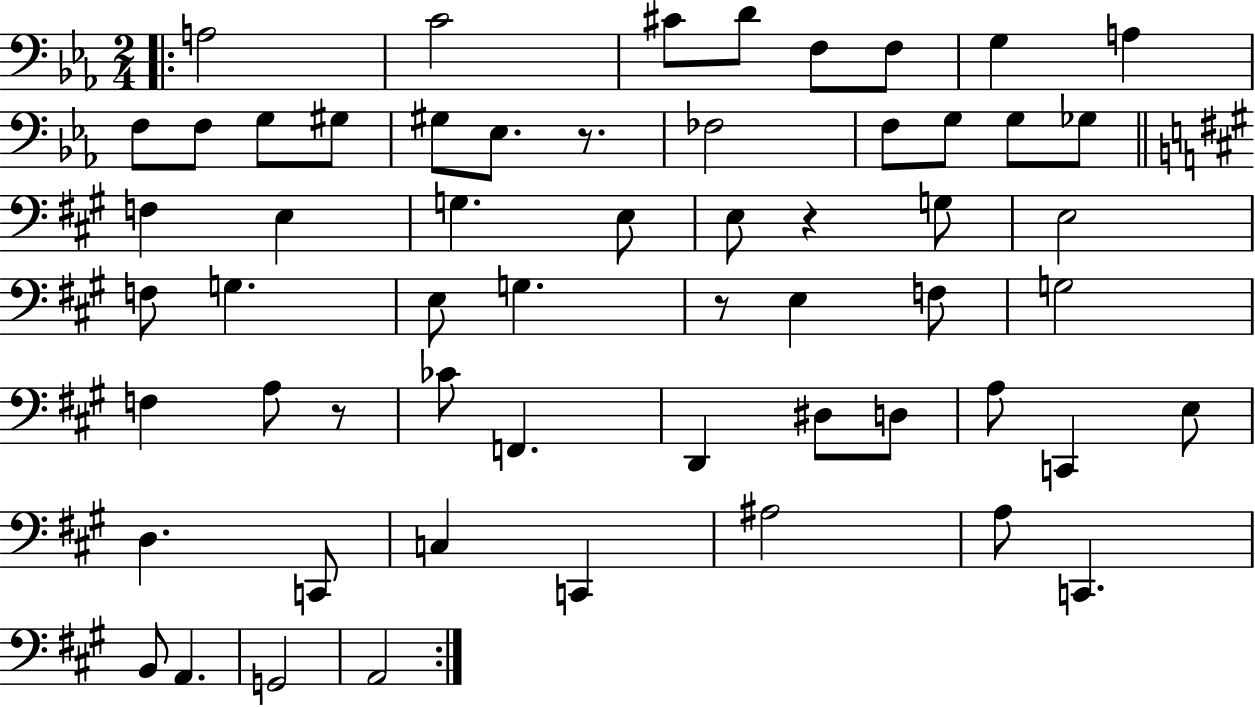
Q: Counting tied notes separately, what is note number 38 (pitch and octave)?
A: D2